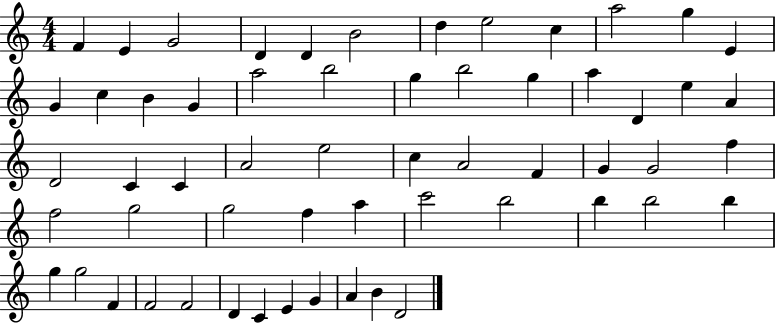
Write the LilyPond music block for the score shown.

{
  \clef treble
  \numericTimeSignature
  \time 4/4
  \key c \major
  f'4 e'4 g'2 | d'4 d'4 b'2 | d''4 e''2 c''4 | a''2 g''4 e'4 | \break g'4 c''4 b'4 g'4 | a''2 b''2 | g''4 b''2 g''4 | a''4 d'4 e''4 a'4 | \break d'2 c'4 c'4 | a'2 e''2 | c''4 a'2 f'4 | g'4 g'2 f''4 | \break f''2 g''2 | g''2 f''4 a''4 | c'''2 b''2 | b''4 b''2 b''4 | \break g''4 g''2 f'4 | f'2 f'2 | d'4 c'4 e'4 g'4 | a'4 b'4 d'2 | \break \bar "|."
}